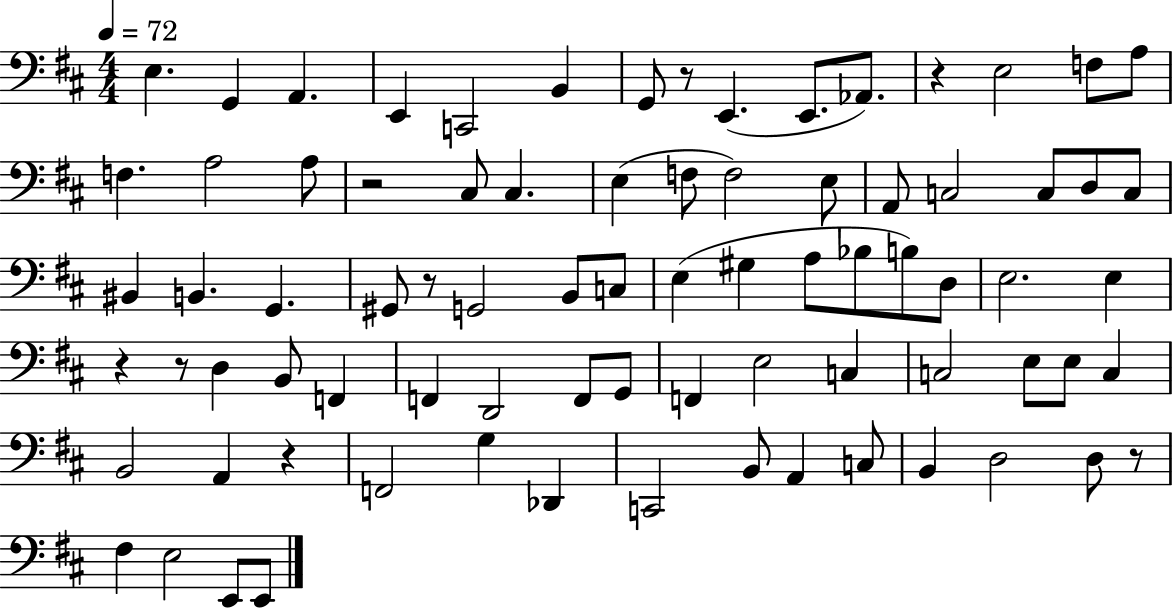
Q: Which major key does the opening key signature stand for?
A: D major